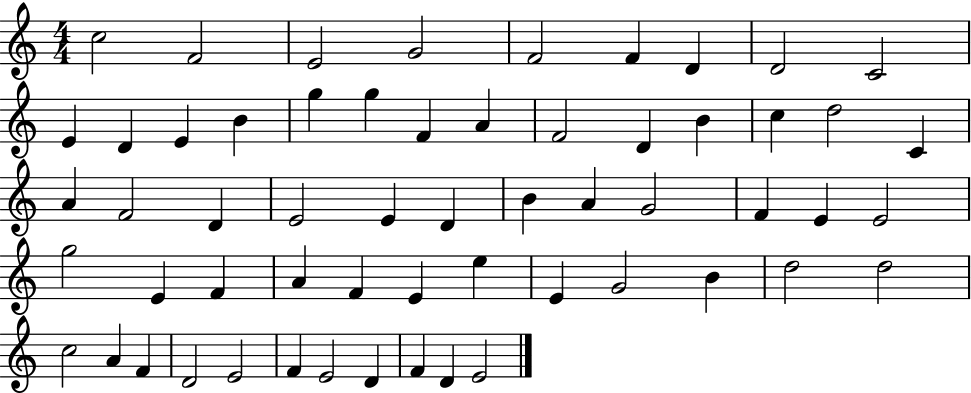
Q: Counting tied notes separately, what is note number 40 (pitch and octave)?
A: F4